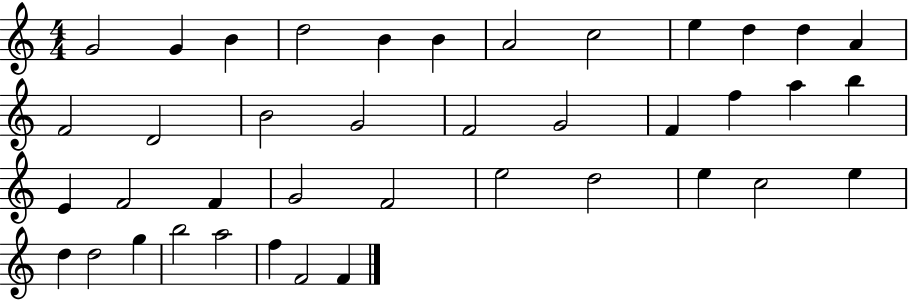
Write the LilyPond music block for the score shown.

{
  \clef treble
  \numericTimeSignature
  \time 4/4
  \key c \major
  g'2 g'4 b'4 | d''2 b'4 b'4 | a'2 c''2 | e''4 d''4 d''4 a'4 | \break f'2 d'2 | b'2 g'2 | f'2 g'2 | f'4 f''4 a''4 b''4 | \break e'4 f'2 f'4 | g'2 f'2 | e''2 d''2 | e''4 c''2 e''4 | \break d''4 d''2 g''4 | b''2 a''2 | f''4 f'2 f'4 | \bar "|."
}